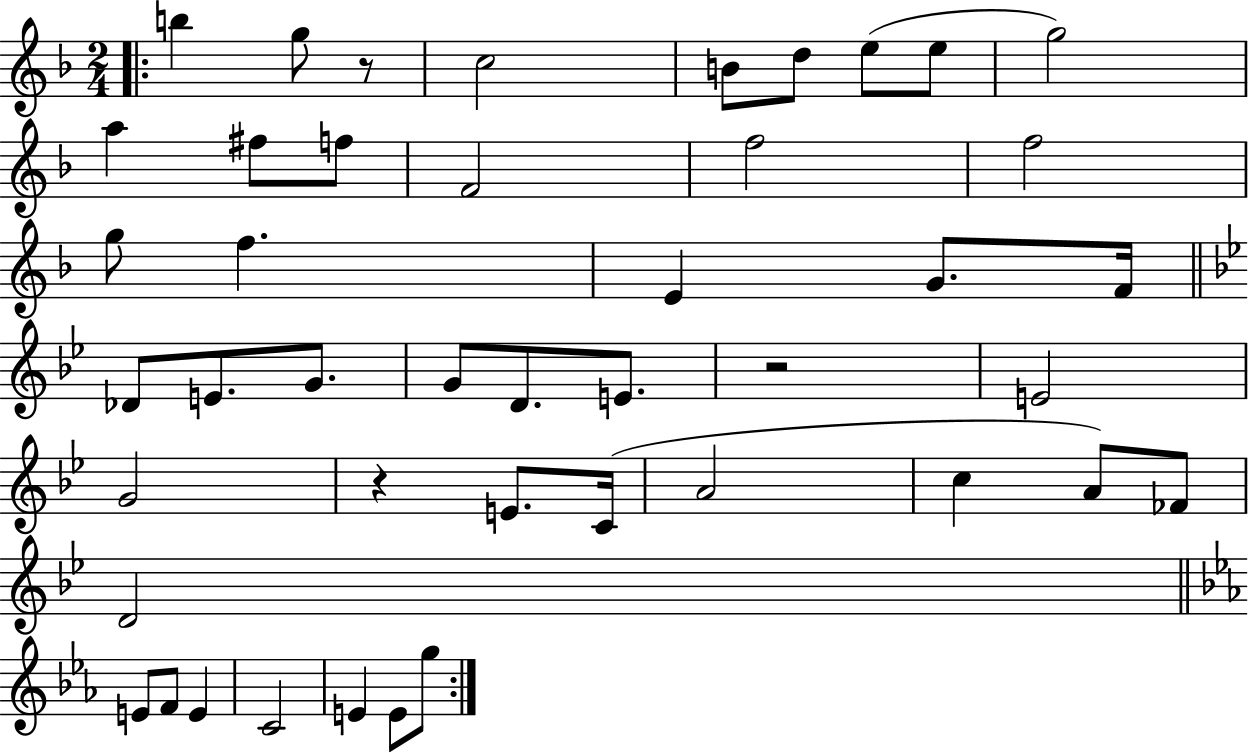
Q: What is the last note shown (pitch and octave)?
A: G5